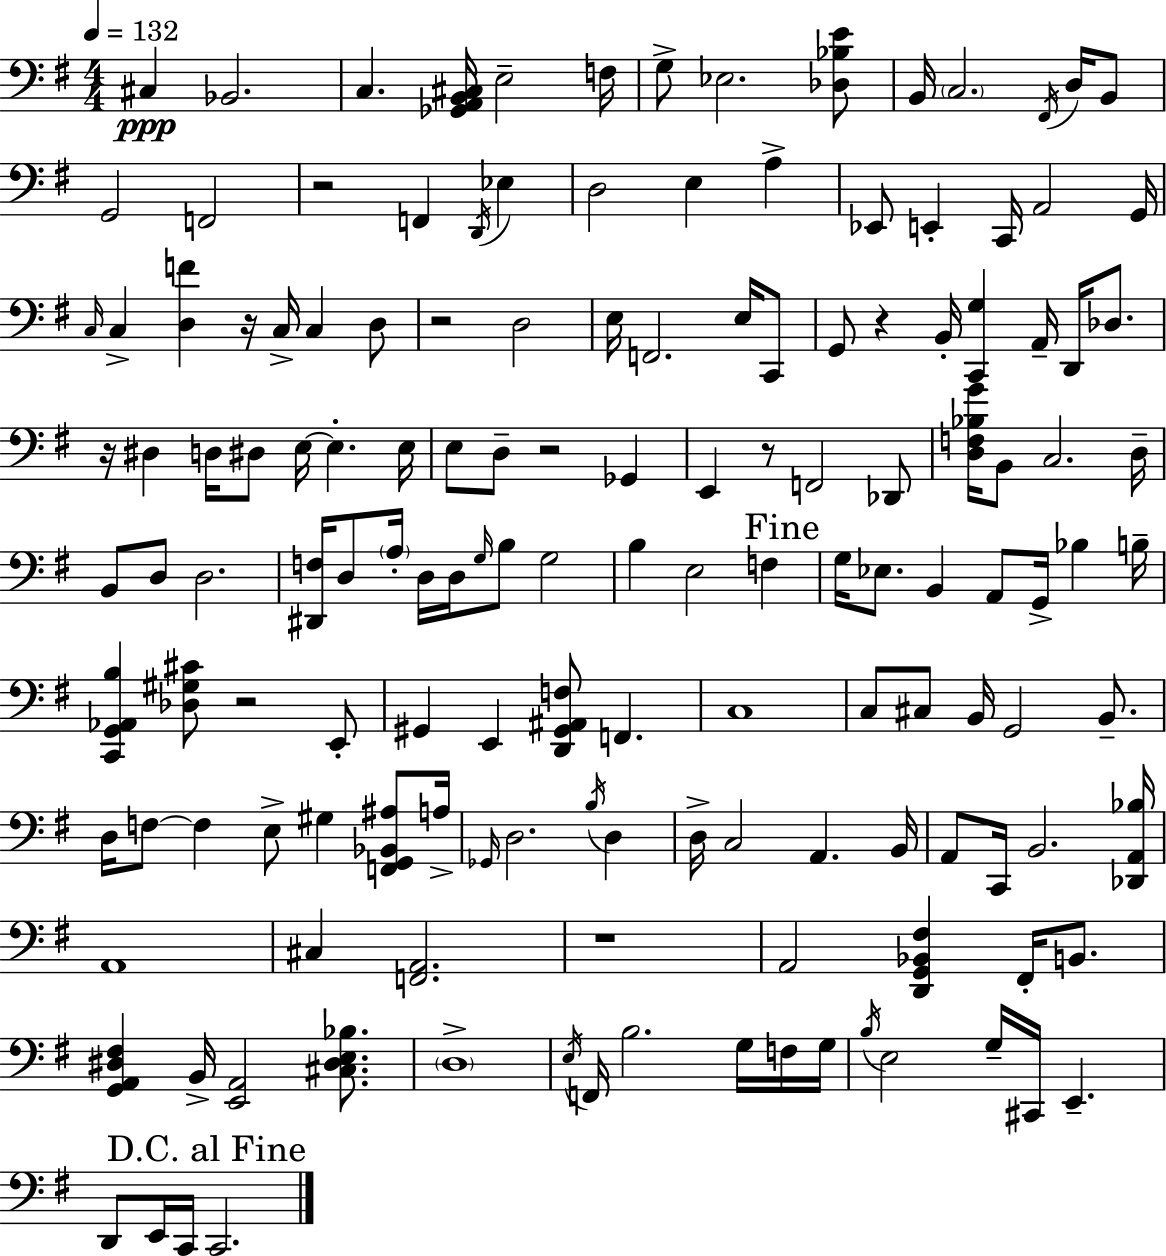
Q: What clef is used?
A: bass